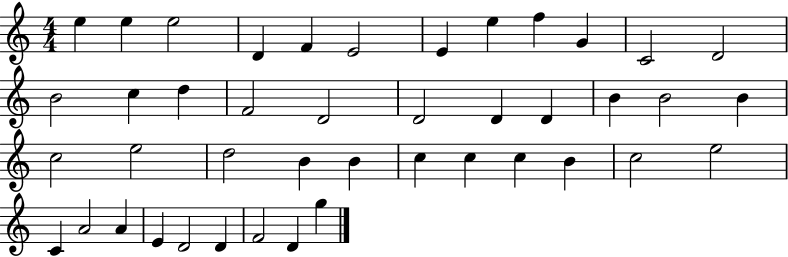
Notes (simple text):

E5/q E5/q E5/h D4/q F4/q E4/h E4/q E5/q F5/q G4/q C4/h D4/h B4/h C5/q D5/q F4/h D4/h D4/h D4/q D4/q B4/q B4/h B4/q C5/h E5/h D5/h B4/q B4/q C5/q C5/q C5/q B4/q C5/h E5/h C4/q A4/h A4/q E4/q D4/h D4/q F4/h D4/q G5/q